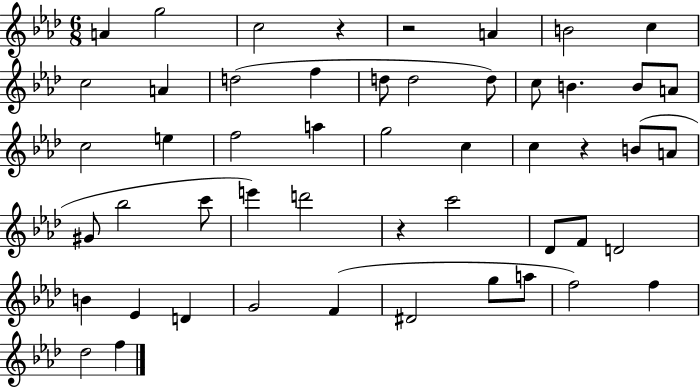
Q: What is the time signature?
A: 6/8